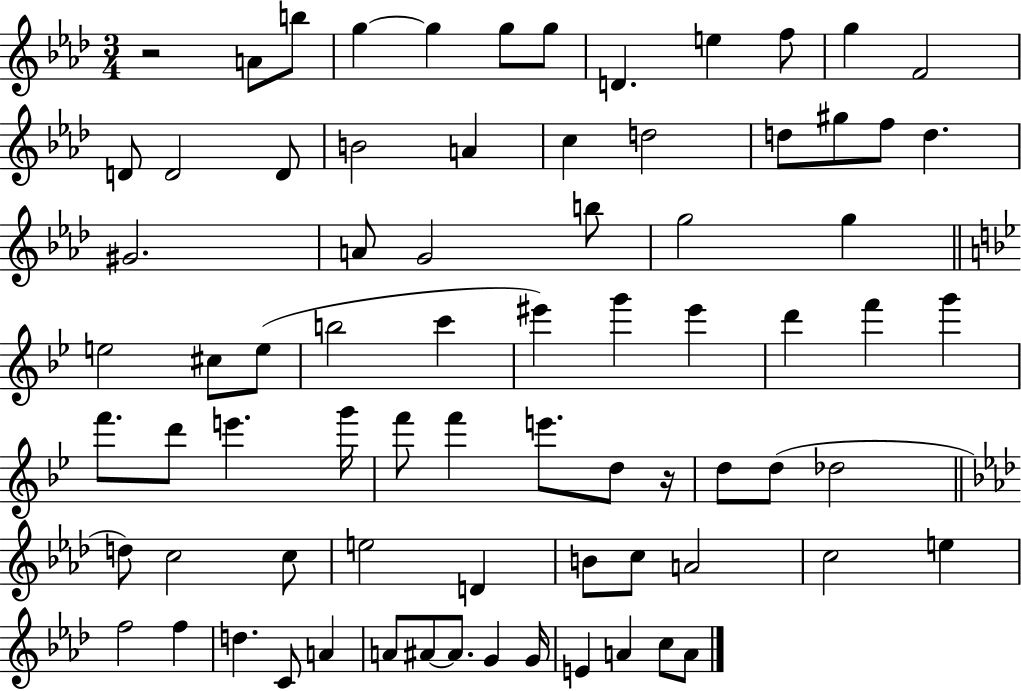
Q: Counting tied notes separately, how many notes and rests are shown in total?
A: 76